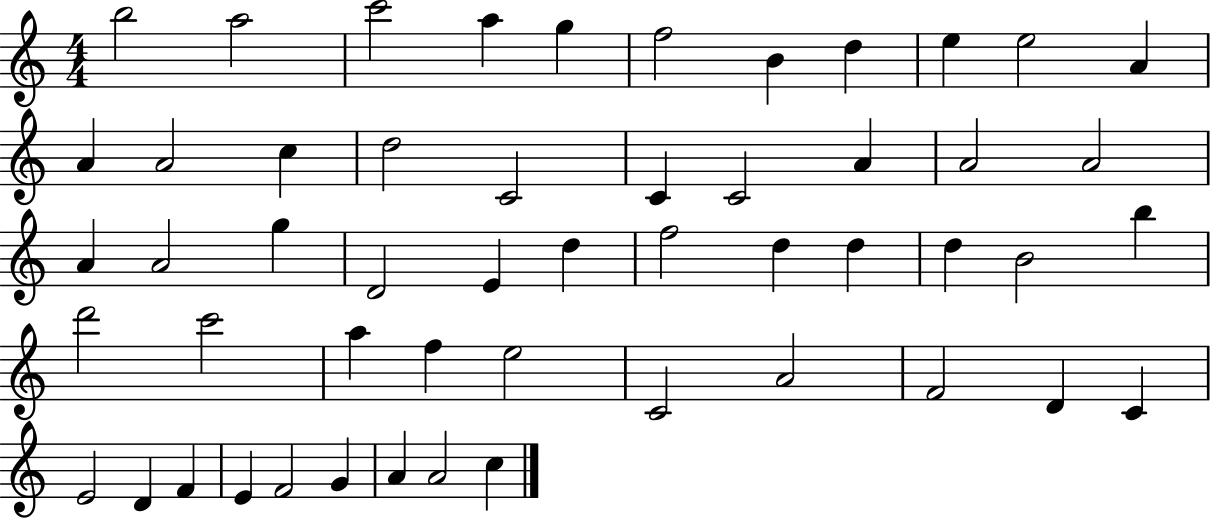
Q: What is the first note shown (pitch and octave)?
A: B5